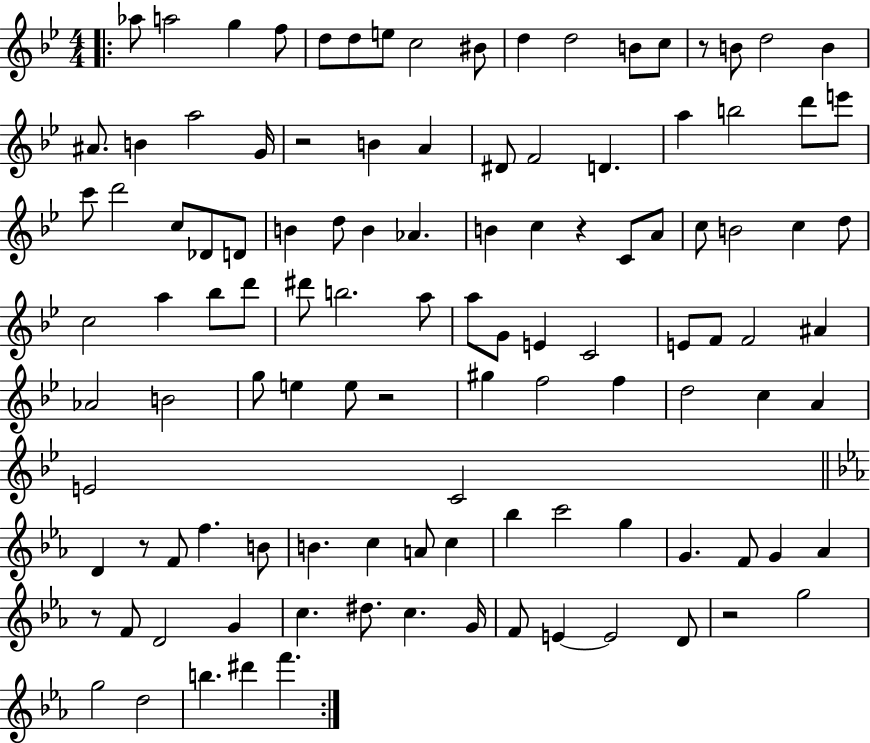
X:1
T:
M:4/4
L:1/8
K:Bb
|: _a =a4 g2 f | d d =e c4 ^B | d2 d4 =B c | z =B d4 =B2 |
^A3/2 =B2 =a4 G/2 | z4 =B2 A2 | ^D F4 =D3 | a2 =b4 d' =e' |
c' d'4 c _D =D | =B2 d =B2 _A3 | =B2 c2 z2 C A | c =B4 c2 d |
c4 a2 b d' | ^d' =b6 a | a G =E2 C4 | =E F F4 ^A2 |
_A4 =B4 | g =e2 =e z4 | ^g2 f4 f2 | d4 c2 A2 |
=E4 C4 ||
K:Eb
D2 z F f3 =B | =B3 c2 =A c2 | b2 c'4 g2 | G3 F G2 A2 |
z F D4 G2 | c3 ^d3/2 c3 G/2 | F =E2- =E4 D | z4 g4 |
g4 d4 | =b3 ^d'2 f'3 :|